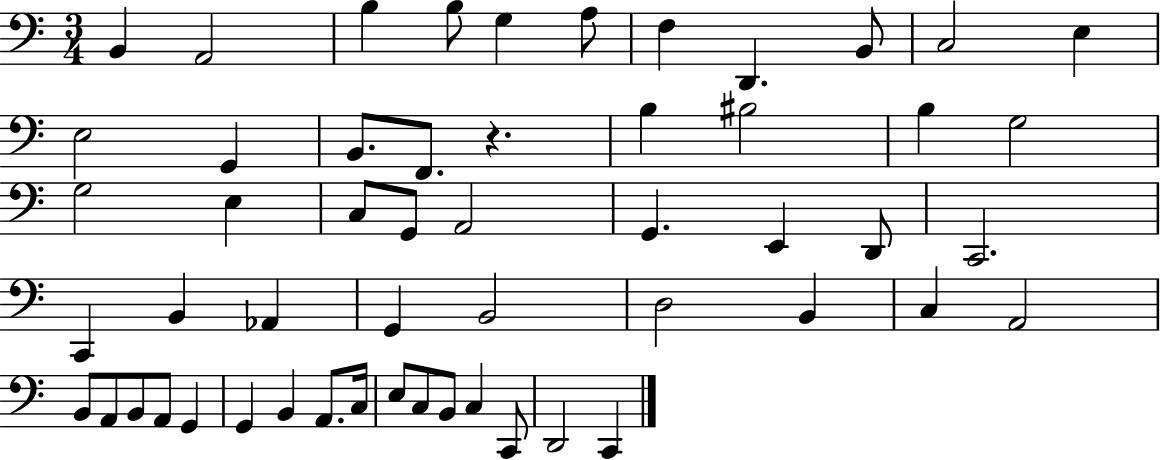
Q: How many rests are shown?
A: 1